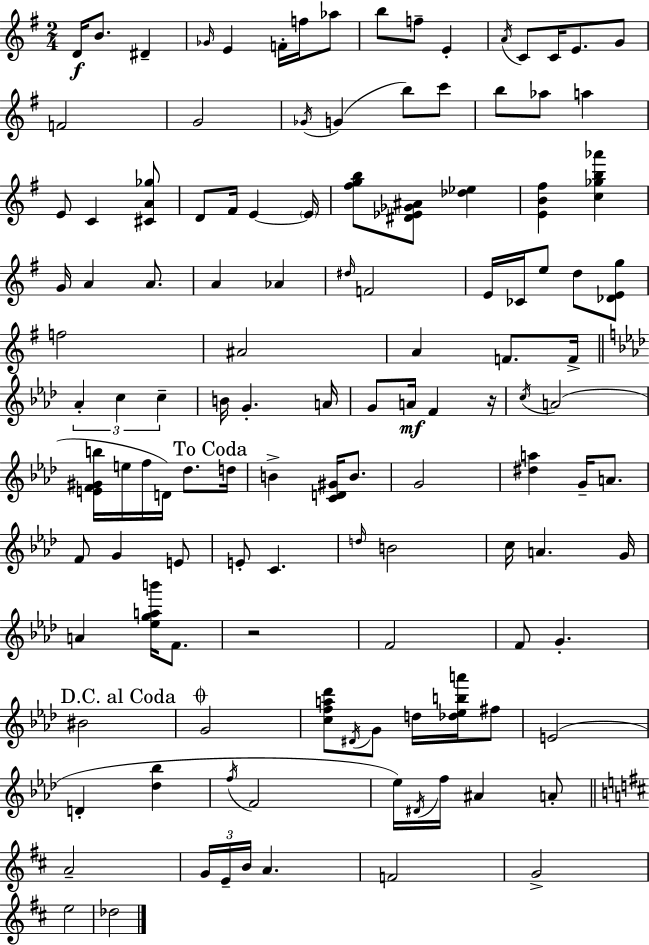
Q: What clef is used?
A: treble